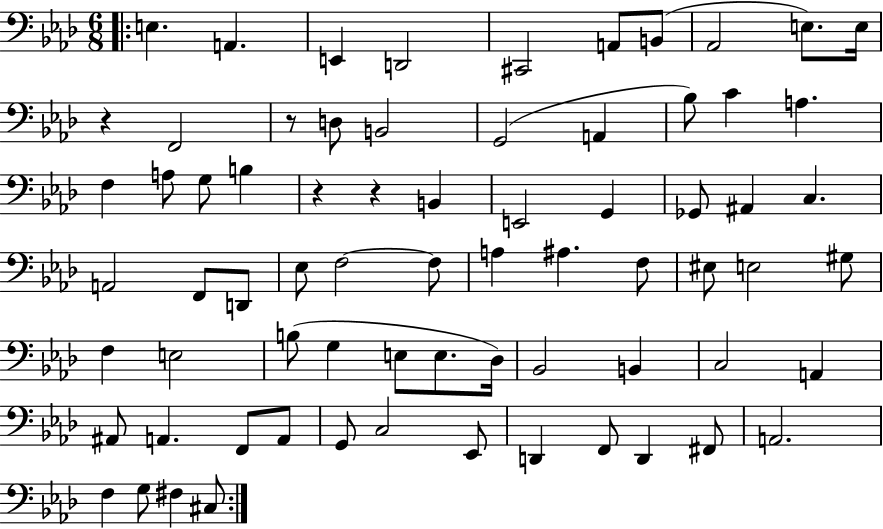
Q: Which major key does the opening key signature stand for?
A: Ab major